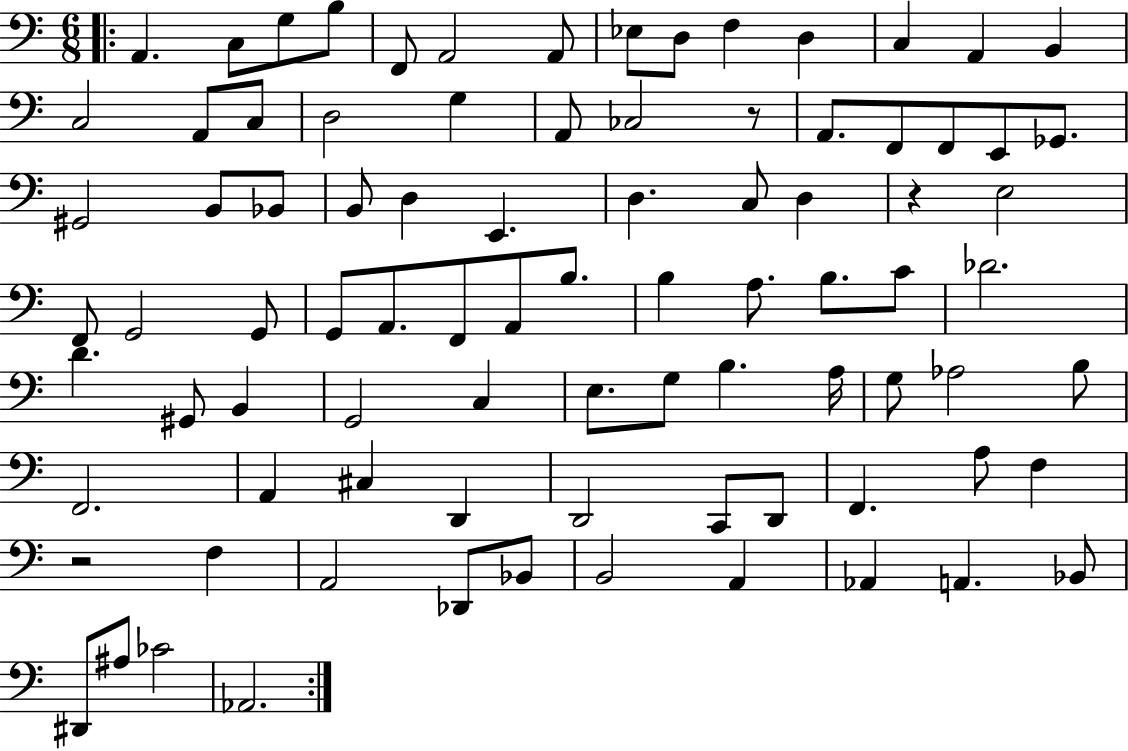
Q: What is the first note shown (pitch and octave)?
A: A2